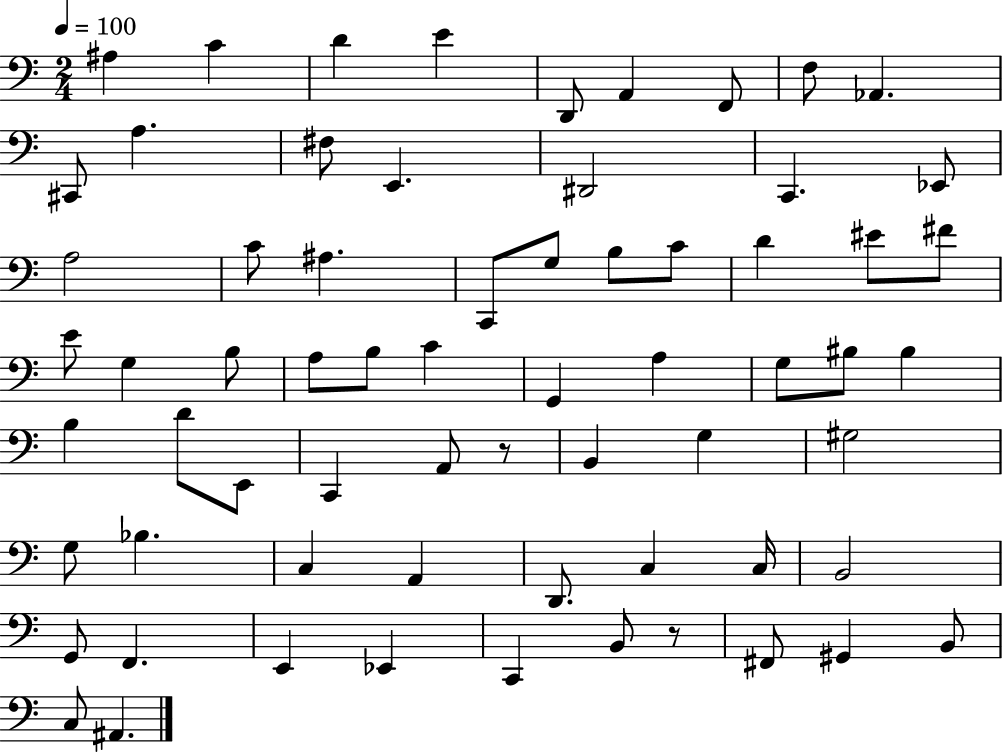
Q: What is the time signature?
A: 2/4